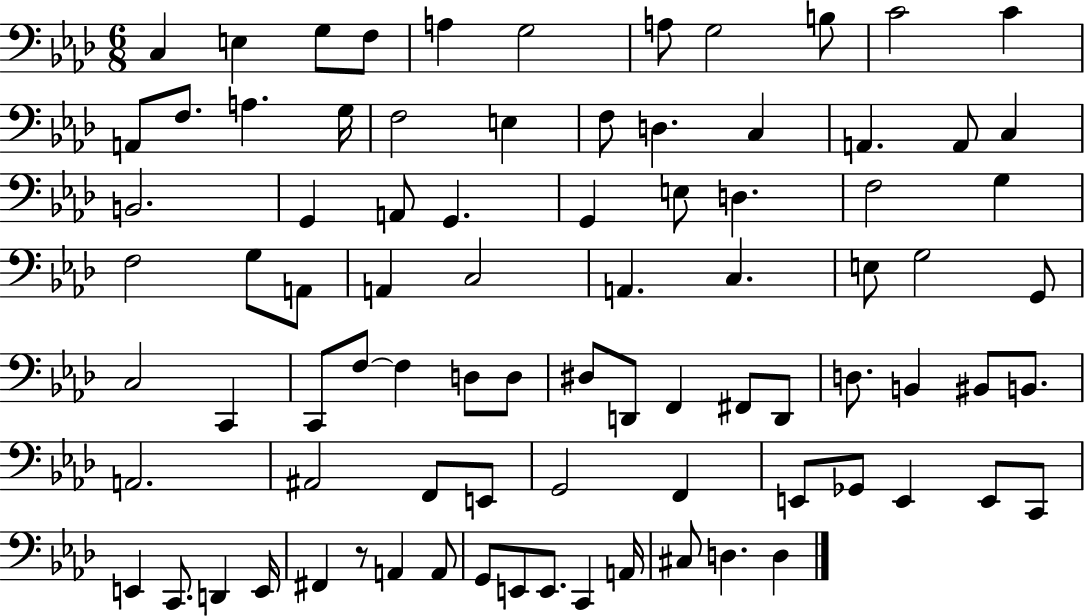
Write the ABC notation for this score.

X:1
T:
M:6/8
L:1/8
K:Ab clef=bass
C,2 =E,2 G, F, | =A,2 G,4 | =A, G,4 =B, | C4 C2 |
=A,, F,3/2 =A,3 G,/2 | F,4 =E,2 | F, =D,3 C,2 | =A,,3 =A,, C,2 |
=B,,6 | G,,2 =A,, G,,3 | G,,2 =E, =D,3 | F,4 G,2 |
F,4 G, =A,, | =A,,2 C,4 | =A,,3 C,3 | =E, G,4 G,, |
C,4 C,,2 | C,, F,- F,2 =D, =D, | ^D, =D,, F,,2 ^F,, =D,, | =D,3/2 =B,,2 ^B,, =B,,3/2 |
=A,,6 | ^A,,4 F,, =E,, | G,,4 F,,2 | =E,, _G,, =E,,2 =E,, C,, |
=E,,2 C,,3/2 =D,,2 =E,,/2 | ^F,,2 z =A,,2 =A,, | G,, =E,, =E,,3/2 C,,2 =A,,/2 | ^C, =D,3 =D,2 |]